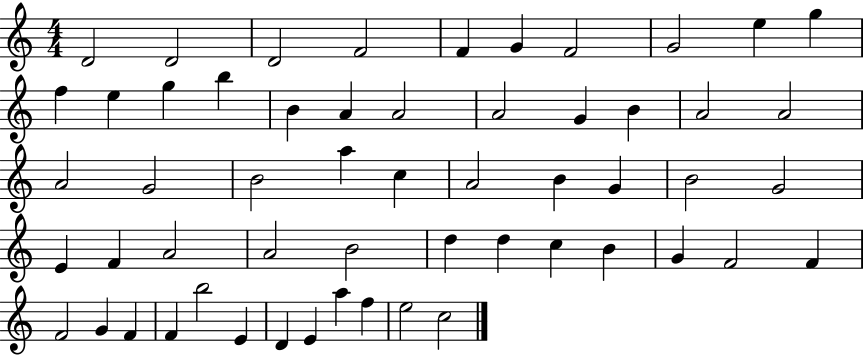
D4/h D4/h D4/h F4/h F4/q G4/q F4/h G4/h E5/q G5/q F5/q E5/q G5/q B5/q B4/q A4/q A4/h A4/h G4/q B4/q A4/h A4/h A4/h G4/h B4/h A5/q C5/q A4/h B4/q G4/q B4/h G4/h E4/q F4/q A4/h A4/h B4/h D5/q D5/q C5/q B4/q G4/q F4/h F4/q F4/h G4/q F4/q F4/q B5/h E4/q D4/q E4/q A5/q F5/q E5/h C5/h